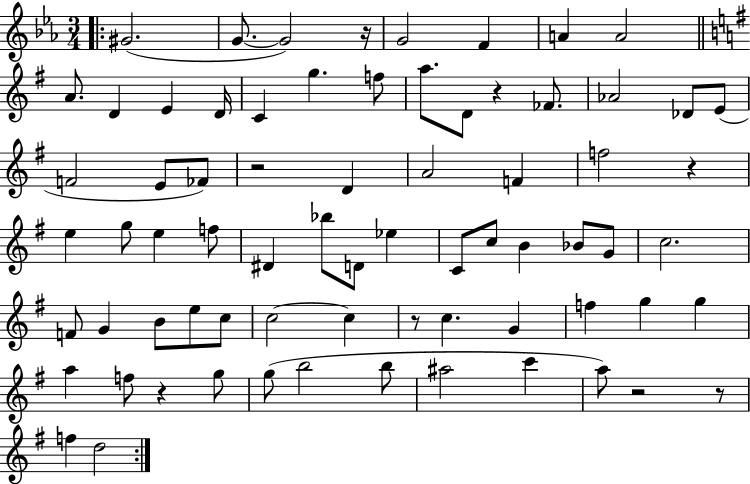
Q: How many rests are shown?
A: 8